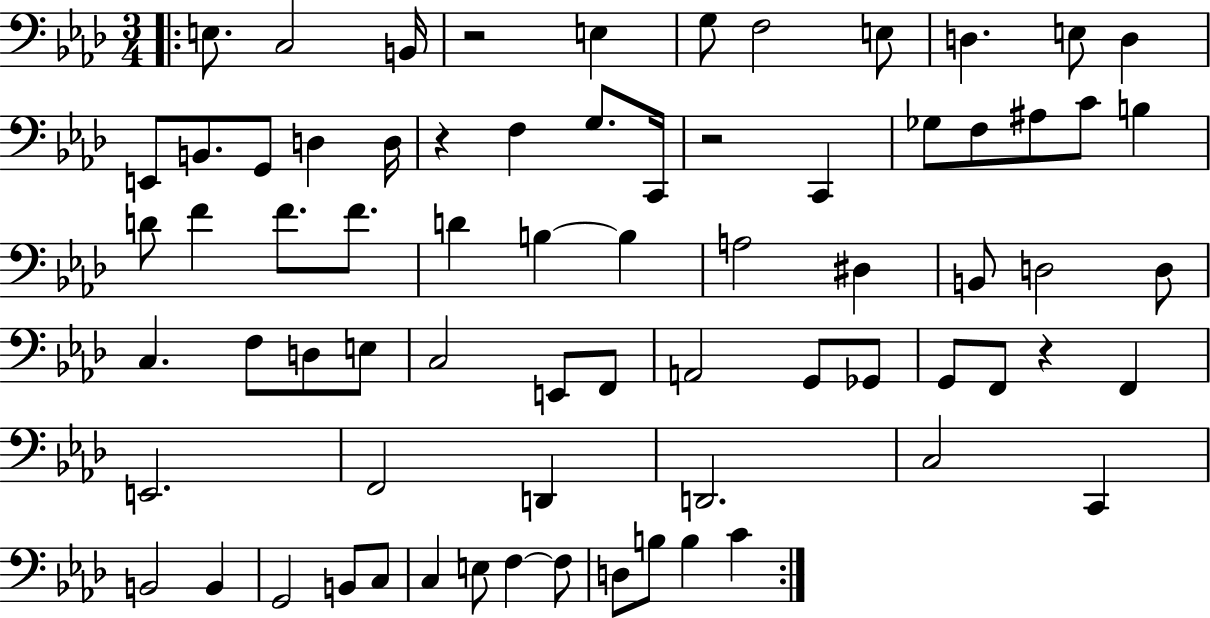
{
  \clef bass
  \numericTimeSignature
  \time 3/4
  \key aes \major
  \repeat volta 2 { \bar ".|:" e8. c2 b,16 | r2 e4 | g8 f2 e8 | d4. e8 d4 | \break e,8 b,8. g,8 d4 d16 | r4 f4 g8. c,16 | r2 c,4 | ges8 f8 ais8 c'8 b4 | \break d'8 f'4 f'8. f'8. | d'4 b4~ b4 | a2 dis4 | b,8 d2 d8 | \break c4. f8 d8 e8 | c2 e,8 f,8 | a,2 g,8 ges,8 | g,8 f,8 r4 f,4 | \break e,2. | f,2 d,4 | d,2. | c2 c,4 | \break b,2 b,4 | g,2 b,8 c8 | c4 e8 f4~ f8 | d8 b8 b4 c'4 | \break }
}